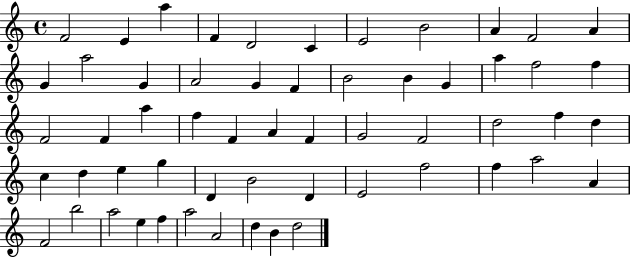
F4/h E4/q A5/q F4/q D4/h C4/q E4/h B4/h A4/q F4/h A4/q G4/q A5/h G4/q A4/h G4/q F4/q B4/h B4/q G4/q A5/q F5/h F5/q F4/h F4/q A5/q F5/q F4/q A4/q F4/q G4/h F4/h D5/h F5/q D5/q C5/q D5/q E5/q G5/q D4/q B4/h D4/q E4/h F5/h F5/q A5/h A4/q F4/h B5/h A5/h E5/q F5/q A5/h A4/h D5/q B4/q D5/h